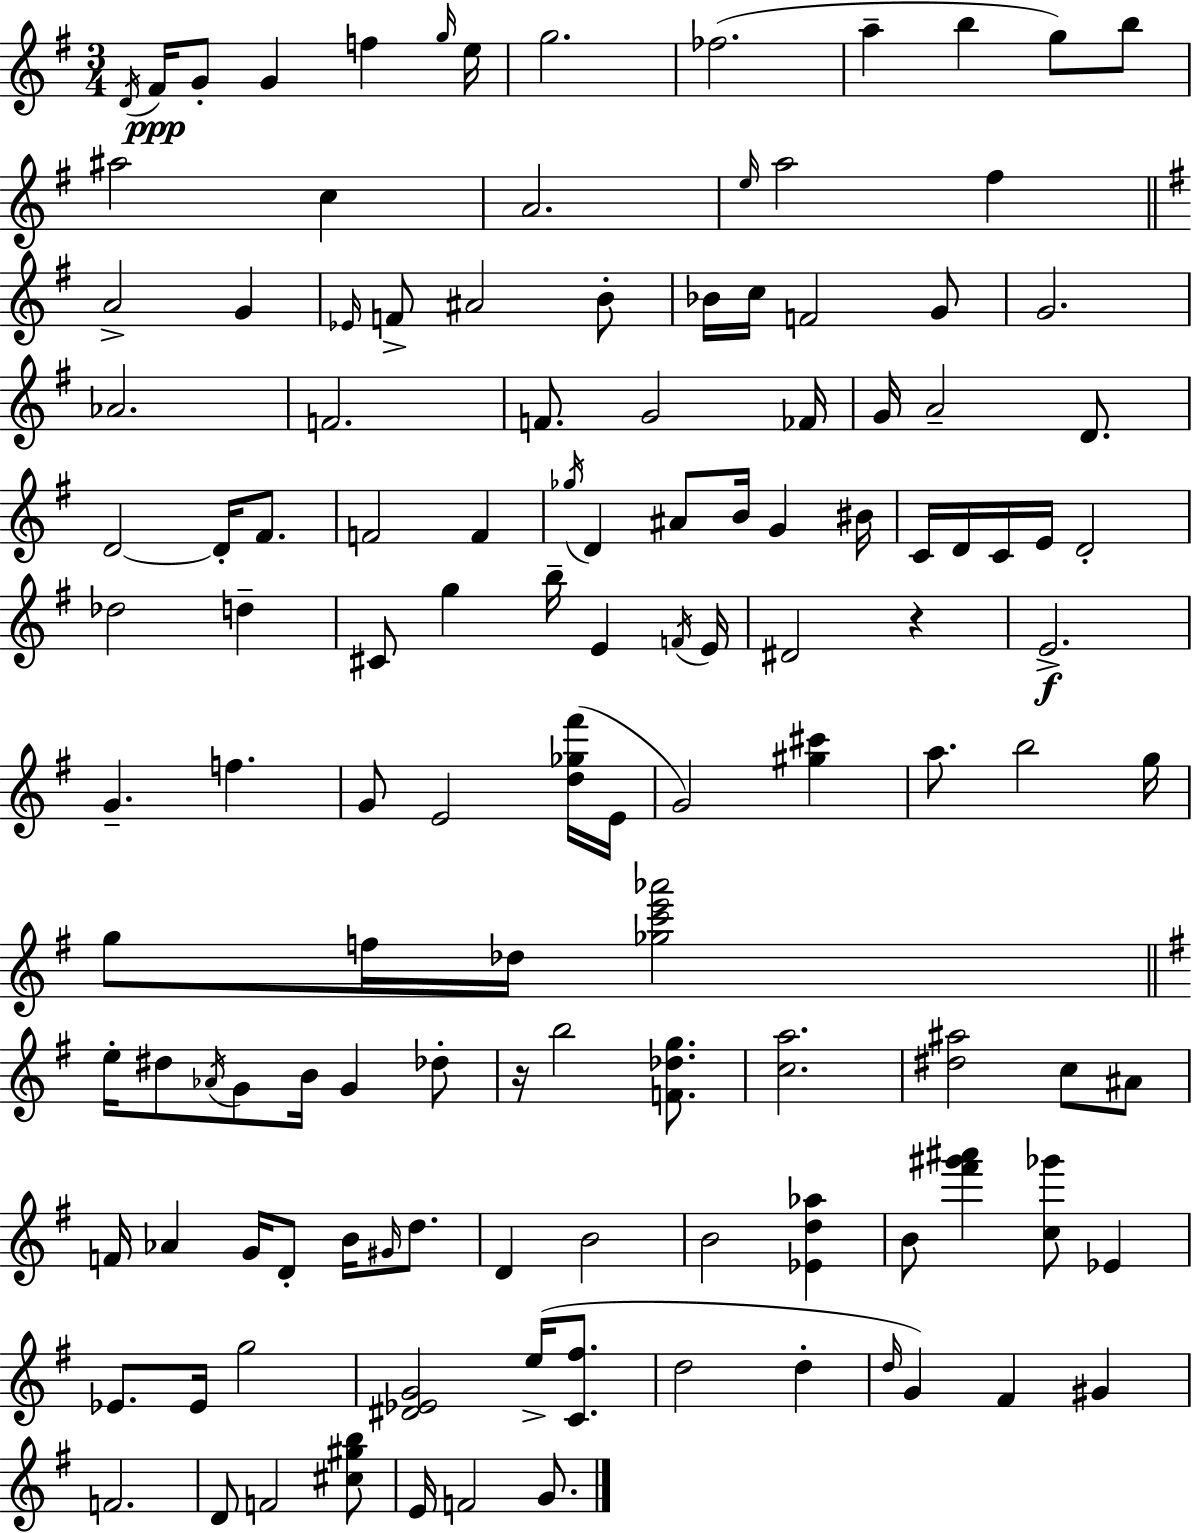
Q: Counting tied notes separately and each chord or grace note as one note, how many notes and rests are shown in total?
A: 128